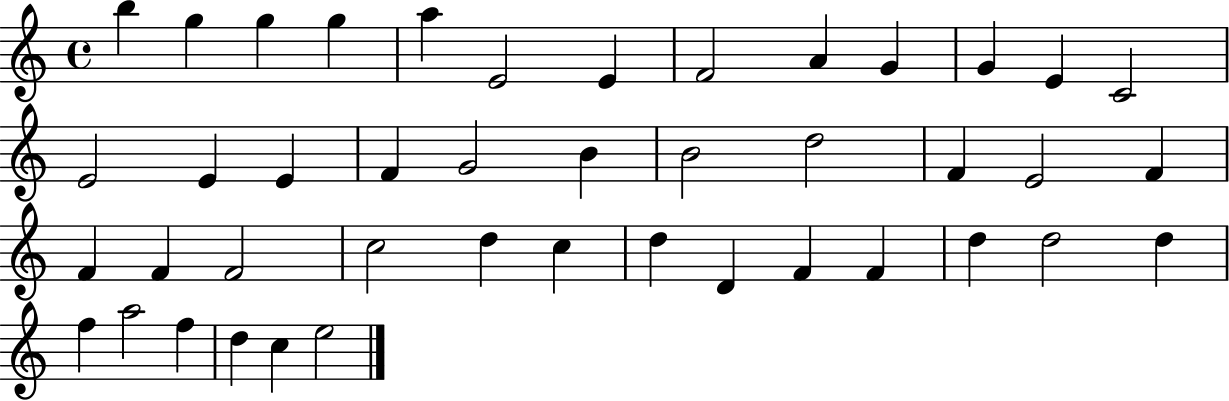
B5/q G5/q G5/q G5/q A5/q E4/h E4/q F4/h A4/q G4/q G4/q E4/q C4/h E4/h E4/q E4/q F4/q G4/h B4/q B4/h D5/h F4/q E4/h F4/q F4/q F4/q F4/h C5/h D5/q C5/q D5/q D4/q F4/q F4/q D5/q D5/h D5/q F5/q A5/h F5/q D5/q C5/q E5/h